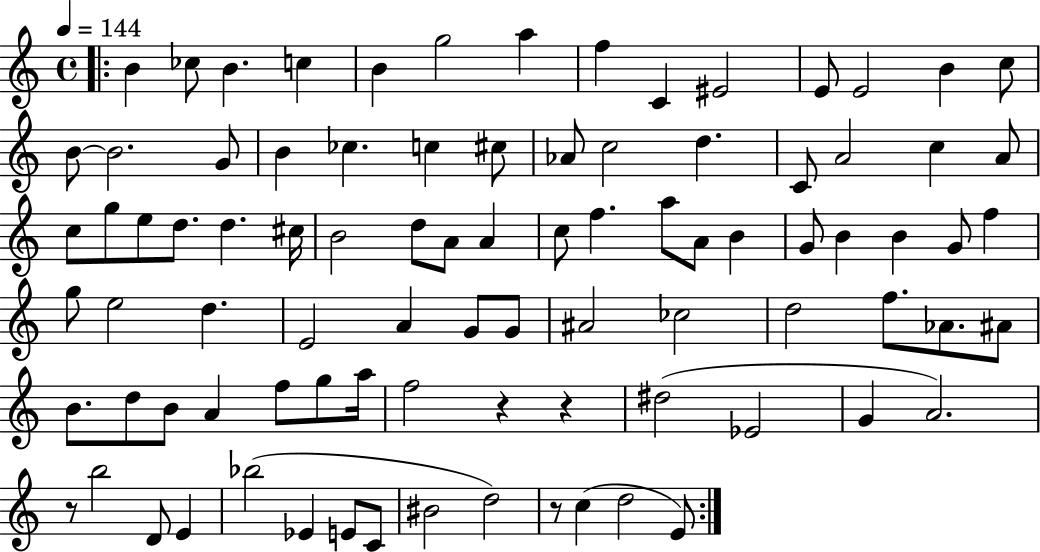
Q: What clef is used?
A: treble